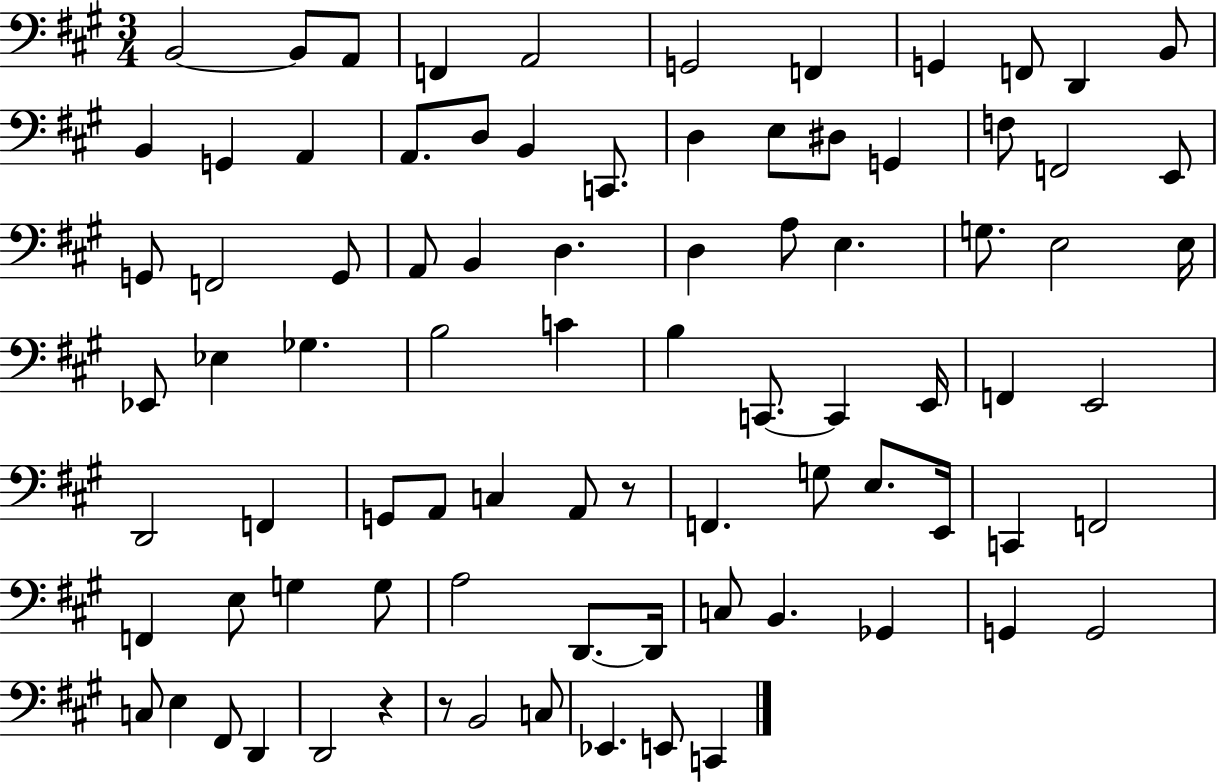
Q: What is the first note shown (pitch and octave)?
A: B2